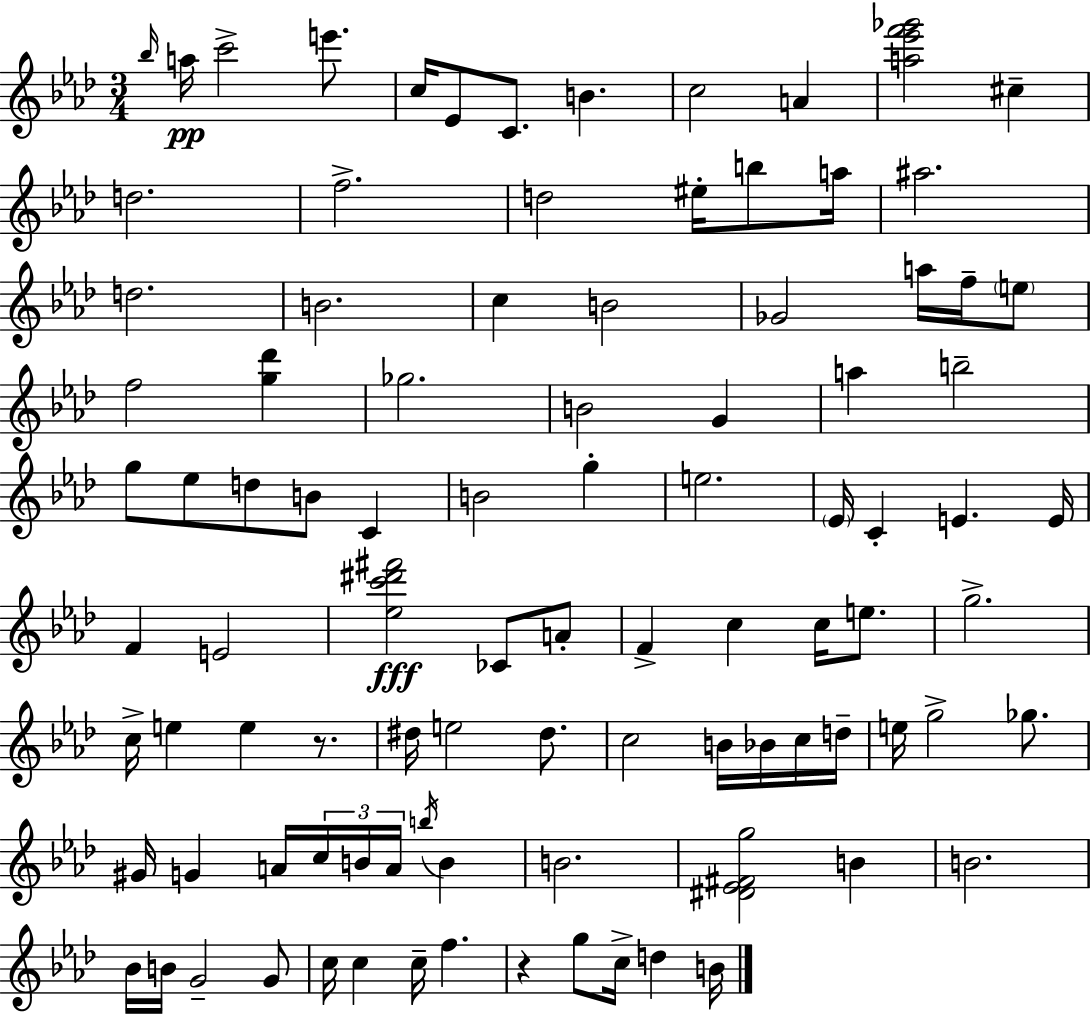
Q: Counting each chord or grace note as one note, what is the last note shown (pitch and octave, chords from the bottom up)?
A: B4